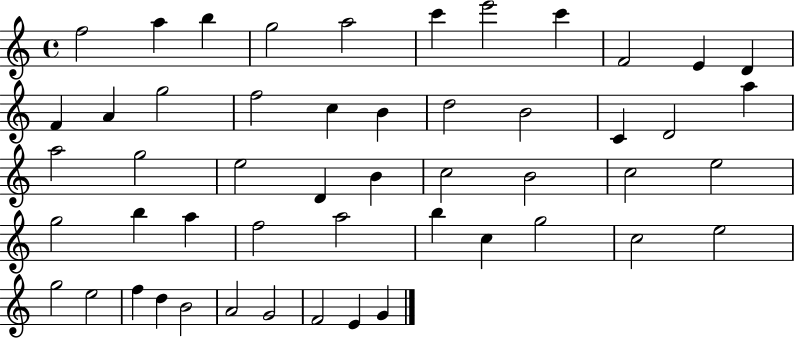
F5/h A5/q B5/q G5/h A5/h C6/q E6/h C6/q F4/h E4/q D4/q F4/q A4/q G5/h F5/h C5/q B4/q D5/h B4/h C4/q D4/h A5/q A5/h G5/h E5/h D4/q B4/q C5/h B4/h C5/h E5/h G5/h B5/q A5/q F5/h A5/h B5/q C5/q G5/h C5/h E5/h G5/h E5/h F5/q D5/q B4/h A4/h G4/h F4/h E4/q G4/q